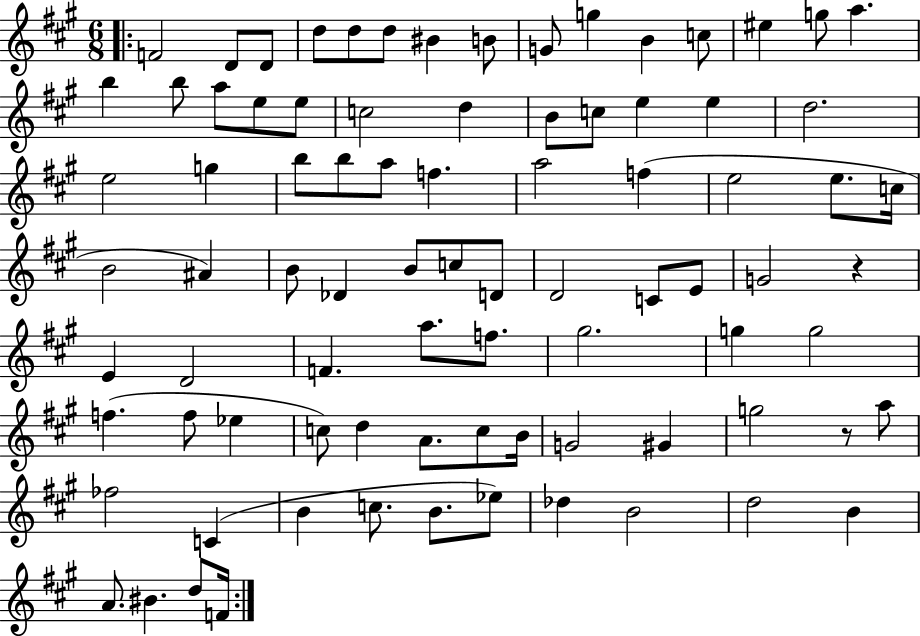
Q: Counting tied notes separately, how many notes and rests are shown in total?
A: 85